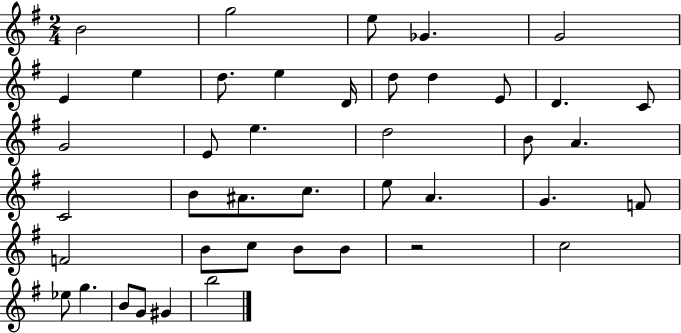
{
  \clef treble
  \numericTimeSignature
  \time 2/4
  \key g \major
  b'2 | g''2 | e''8 ges'4. | g'2 | \break e'4 e''4 | d''8. e''4 d'16 | d''8 d''4 e'8 | d'4. c'8 | \break g'2 | e'8 e''4. | d''2 | b'8 a'4. | \break c'2 | b'8 ais'8. c''8. | e''8 a'4. | g'4. f'8 | \break f'2 | b'8 c''8 b'8 b'8 | r2 | c''2 | \break ees''8 g''4. | b'8 g'8 gis'4 | b''2 | \bar "|."
}